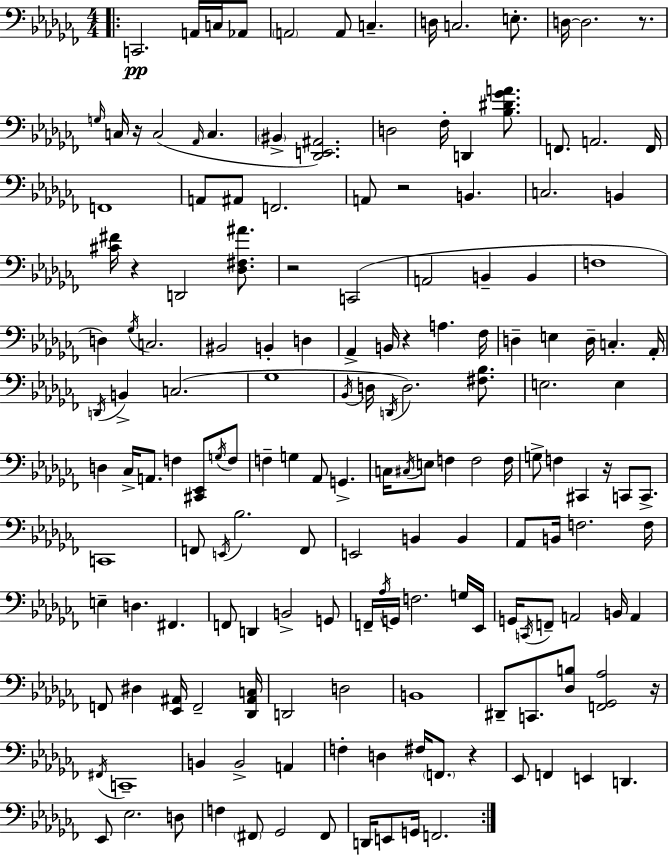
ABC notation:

X:1
T:
M:4/4
L:1/8
K:Abm clef=bass
|: !pp!=C,,6 =A,,/2 =C,/2 _A,, | =A,,4 =A,, !tenuto!=C,3 | =D,/2 =C,6 .=E,3/2 | =D,/2- =D,6 z3/2 |
{=G,/2} =C,/2 z/2 (=C,4 {A,,/2} =C,3 | !accent!^B,,2 [D,,=E,,^A,,]6) | =D,4 .F,/2 =D,,2 [B,^DG=A]3/2 | =F,,3/2 =A,,6 =F,,/2 |
=F,,8 | =A,, ^A,, =F,,6 | =A,, z4 =B,,3 | =C,6 =B,,2 |
[^C^F]/2 z2 =D,,4 [_D,^F,^A]3/2 | z4 (=C,,4 | =A,,4 !tenuto!=B,,2 =B,,2 | =F,8 |
=D,2) {/G,/2} =C,6 | ^B,,4 .=B,,2 =D,2 | !accent!A,,2 =B,,/2 z2 =A,3 F,/2 | !tenuto!=D,2 =E,2 !tenuto!=D,/2 .=C,3 .A,,/2 |
{/=D,,/2} !accent!=B,,2 (=C,6 | G,8 | {/B,,/2} =D,/2 {/=D,,/2} =D,6) [^F,B,]3/2 | =E,6 =E,2 |
=D,2 !accent!C,/2 =A,,3/2 =F,2 [^C,,E,,] {/=G,/2} =F, | !tenuto!=F,2 =G,2 A,, !accent!=G,,3 | =C,/2 {/^C,/2} =E, =F,2 =F,4 =F,/2 | !accent!=G, =F,2 ^C,,2 z/2 =C,, !accent!=C,,3/2 |
=C,,8 | =F,, {/=E,,/2} B,6 =F,, | =E,,4 =B,,2 =B,,2 | A,, =B,,/2 =F,6 =F,/2 |
!tenuto!=E,2 =D,3 ^F,,3 | =F,, =D,,2 !accent!=B,,4 =G,, | !tenuto!=F,,/2 {/A,/2} =G,,/2 =F,6 =G,/2 E,,/2 | =G,,/2 {/=C,,/2} !tenuto!=F,, =A,,4 =B,,/2 =A,,2 |
=F,, ^D,2 [E,,^A,,]/2 !tenuto!=F,,4 [_D,,^A,,=C,]/2 | =D,,4 =D,4 | =B,,8 | !tenuto!^D,, =C,,3/2 [_D,=B,] [=F,,G,,A,]4 z/2 |
{/^F,,/2} !tenuto!=C,,8 | =B,,2 !accent!=B,,4 =A,,2 | .=F,2 =D,2 ^F,/2 =F,,3/2 z2 | E,, =F,,2 =E,,2 =D,,3 |
E,, E,6 =D, | =F,2 ^F,, G,,4 ^F,, | =D,,/2 =E,, =G,,/2 =F,,6 :|